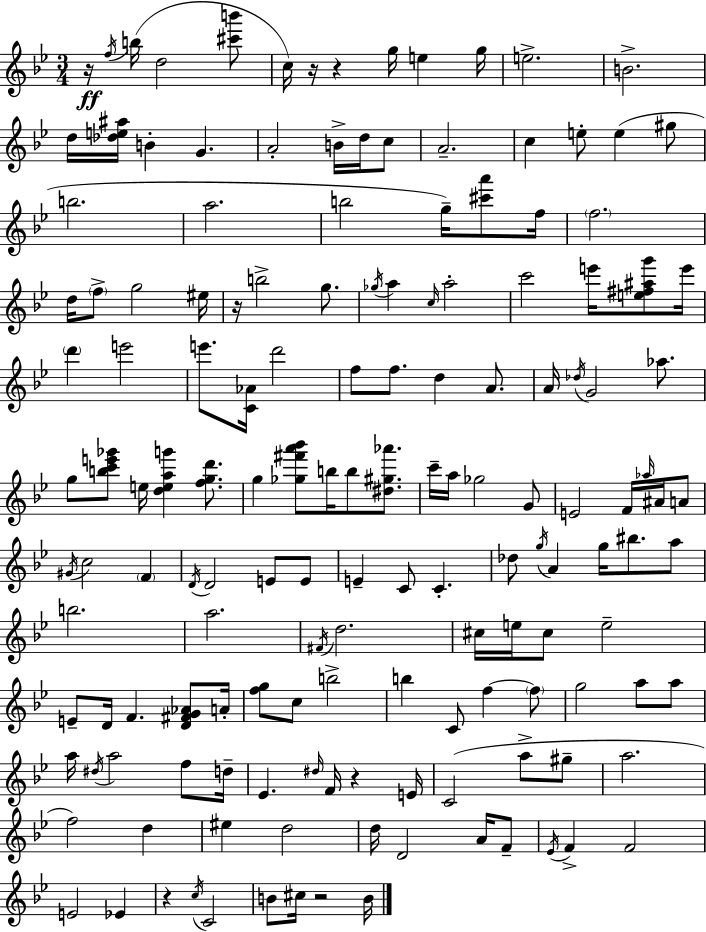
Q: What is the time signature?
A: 3/4